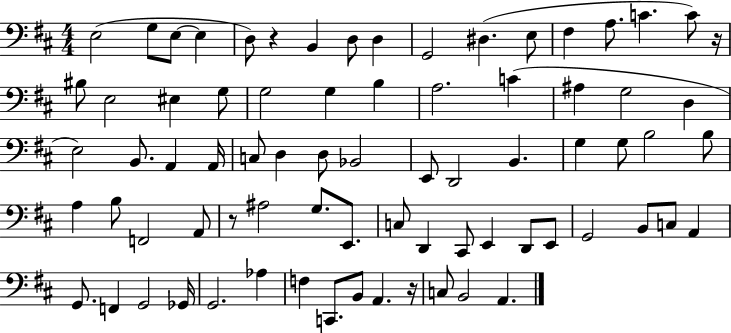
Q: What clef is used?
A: bass